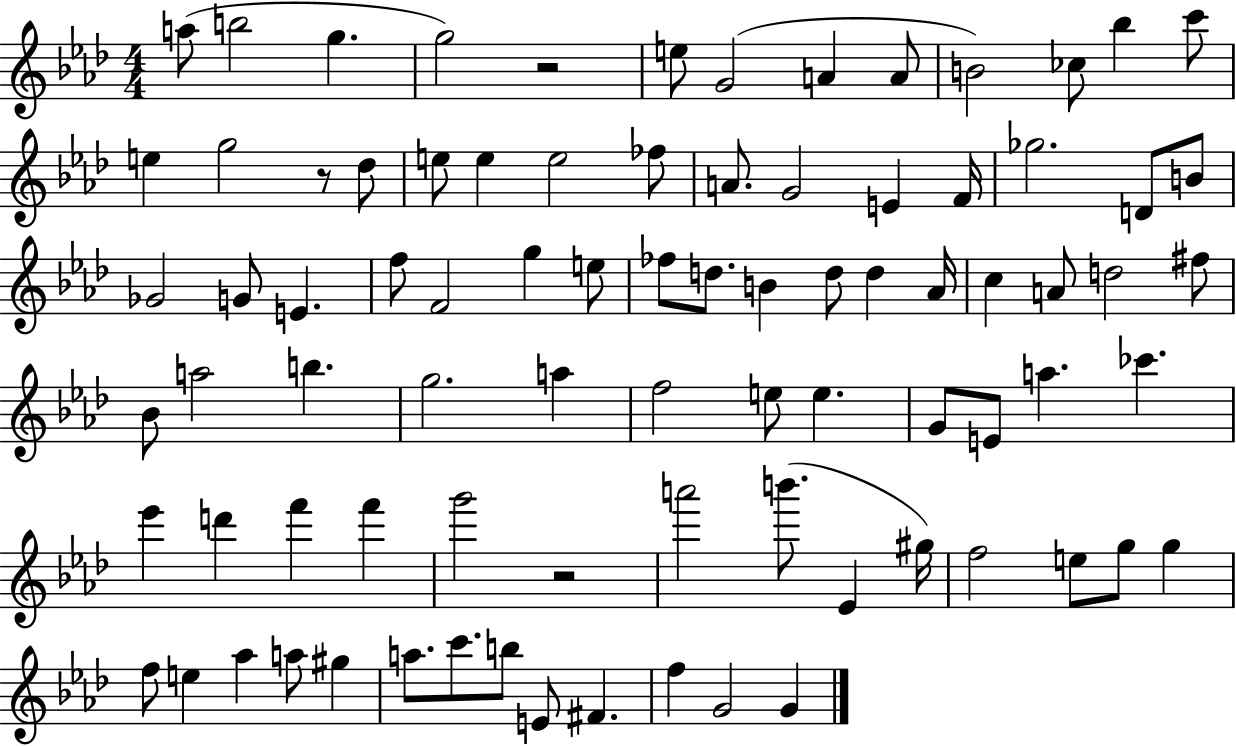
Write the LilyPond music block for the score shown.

{
  \clef treble
  \numericTimeSignature
  \time 4/4
  \key aes \major
  a''8( b''2 g''4. | g''2) r2 | e''8 g'2( a'4 a'8 | b'2) ces''8 bes''4 c'''8 | \break e''4 g''2 r8 des''8 | e''8 e''4 e''2 fes''8 | a'8. g'2 e'4 f'16 | ges''2. d'8 b'8 | \break ges'2 g'8 e'4. | f''8 f'2 g''4 e''8 | fes''8 d''8. b'4 d''8 d''4 aes'16 | c''4 a'8 d''2 fis''8 | \break bes'8 a''2 b''4. | g''2. a''4 | f''2 e''8 e''4. | g'8 e'8 a''4. ces'''4. | \break ees'''4 d'''4 f'''4 f'''4 | g'''2 r2 | a'''2 b'''8.( ees'4 gis''16) | f''2 e''8 g''8 g''4 | \break f''8 e''4 aes''4 a''8 gis''4 | a''8. c'''8. b''8 e'8 fis'4. | f''4 g'2 g'4 | \bar "|."
}